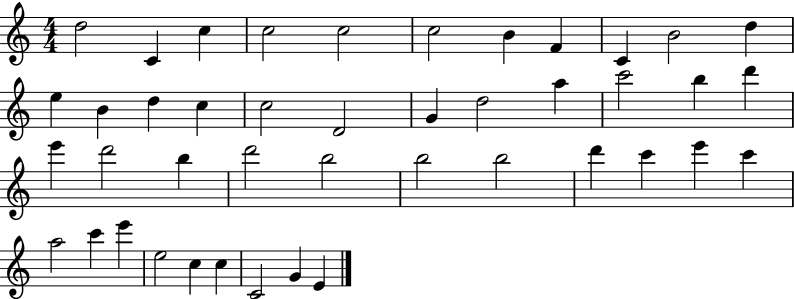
{
  \clef treble
  \numericTimeSignature
  \time 4/4
  \key c \major
  d''2 c'4 c''4 | c''2 c''2 | c''2 b'4 f'4 | c'4 b'2 d''4 | \break e''4 b'4 d''4 c''4 | c''2 d'2 | g'4 d''2 a''4 | c'''2 b''4 d'''4 | \break e'''4 d'''2 b''4 | d'''2 b''2 | b''2 b''2 | d'''4 c'''4 e'''4 c'''4 | \break a''2 c'''4 e'''4 | e''2 c''4 c''4 | c'2 g'4 e'4 | \bar "|."
}